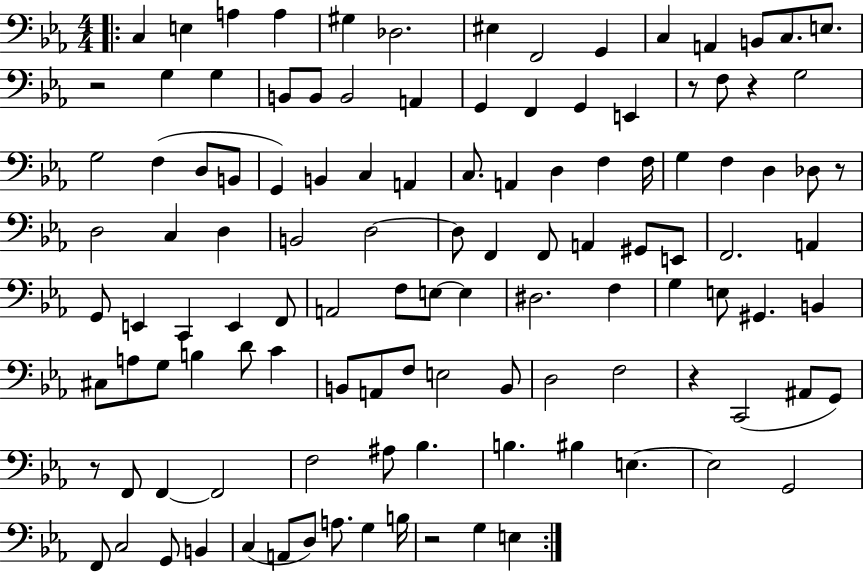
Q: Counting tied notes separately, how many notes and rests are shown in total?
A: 117